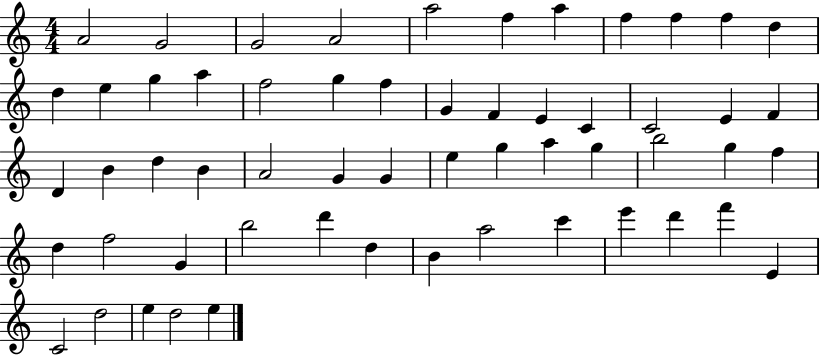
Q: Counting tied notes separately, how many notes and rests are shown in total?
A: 57